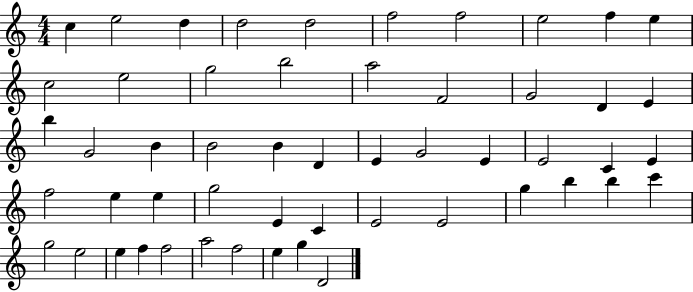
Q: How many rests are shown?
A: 0